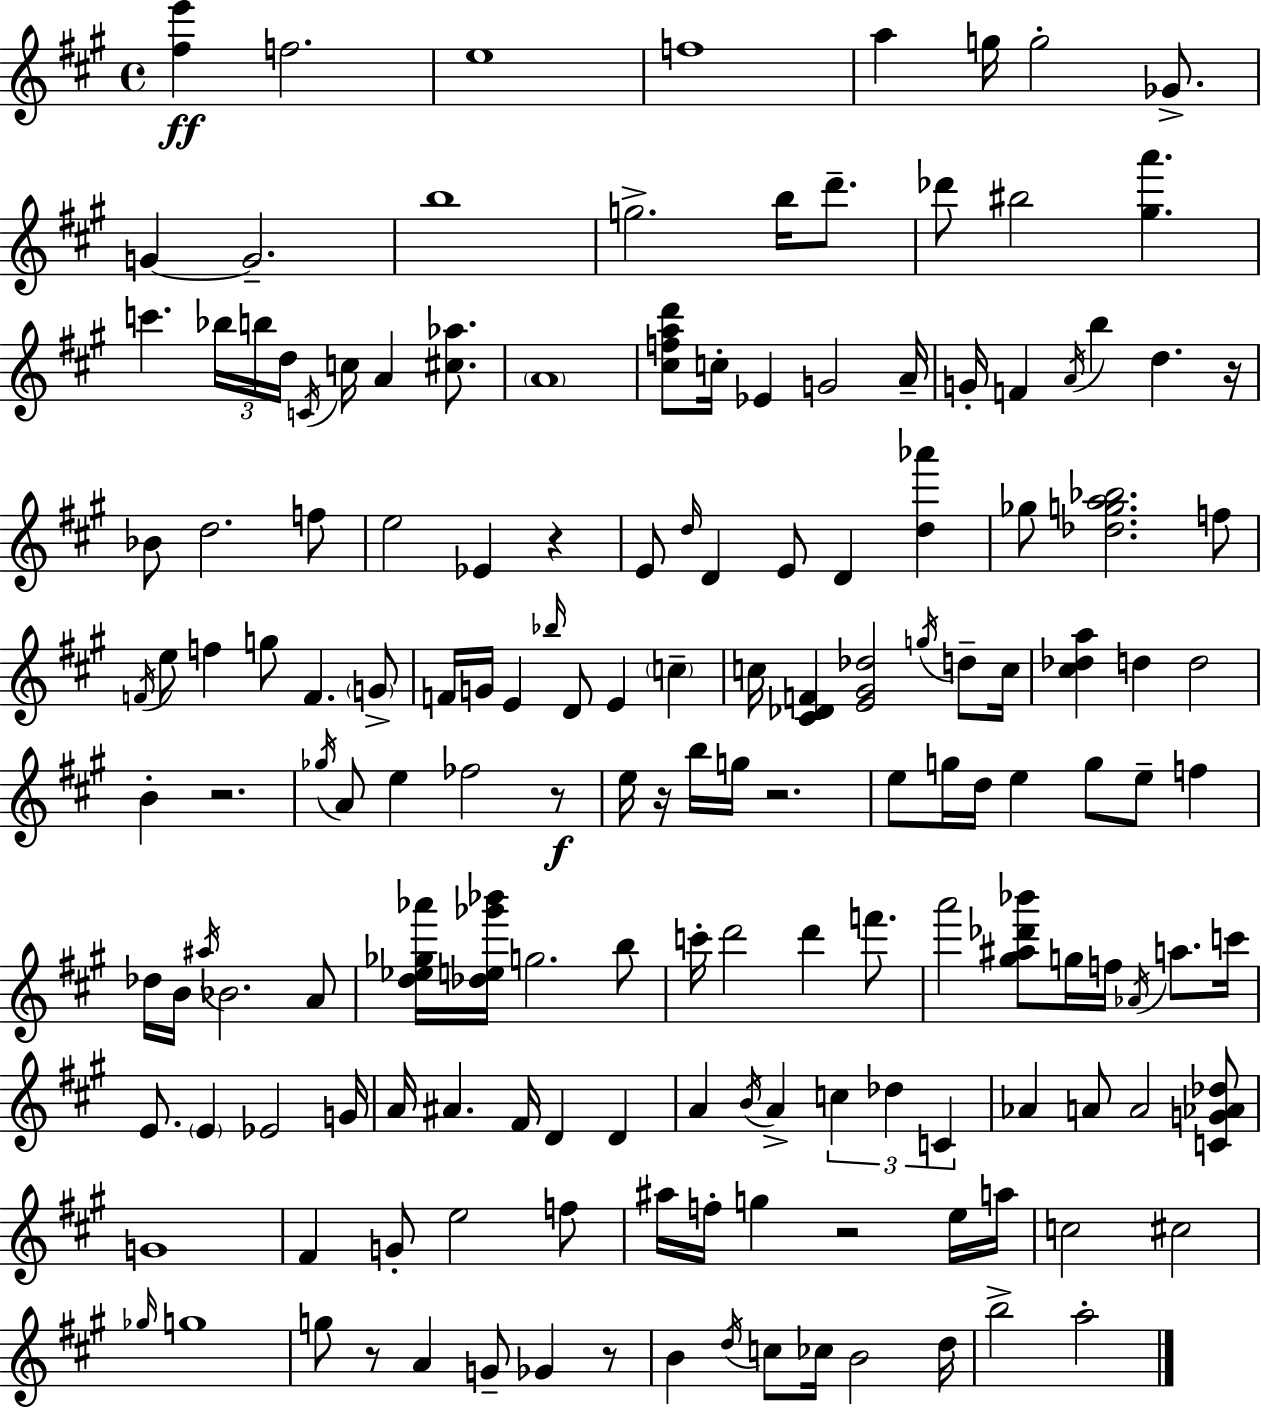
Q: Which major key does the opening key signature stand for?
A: A major